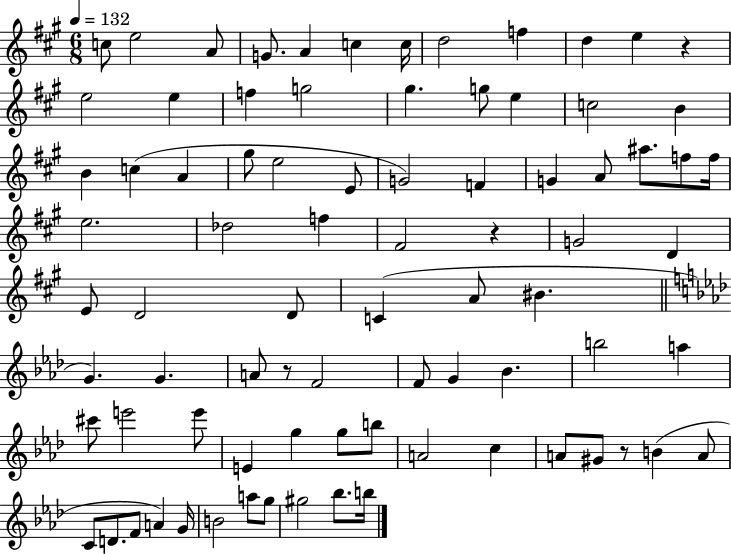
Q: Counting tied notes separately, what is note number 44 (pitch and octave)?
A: A4